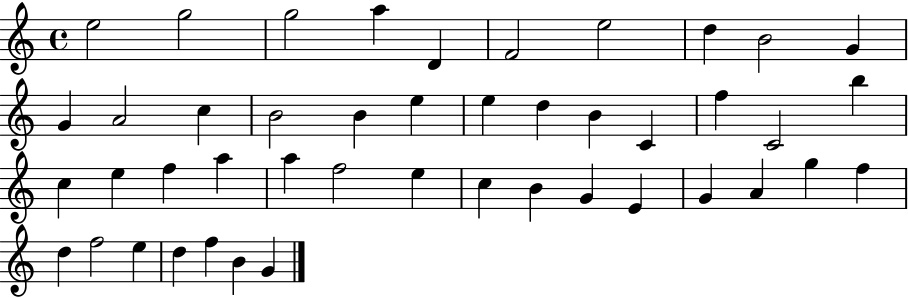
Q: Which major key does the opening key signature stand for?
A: C major